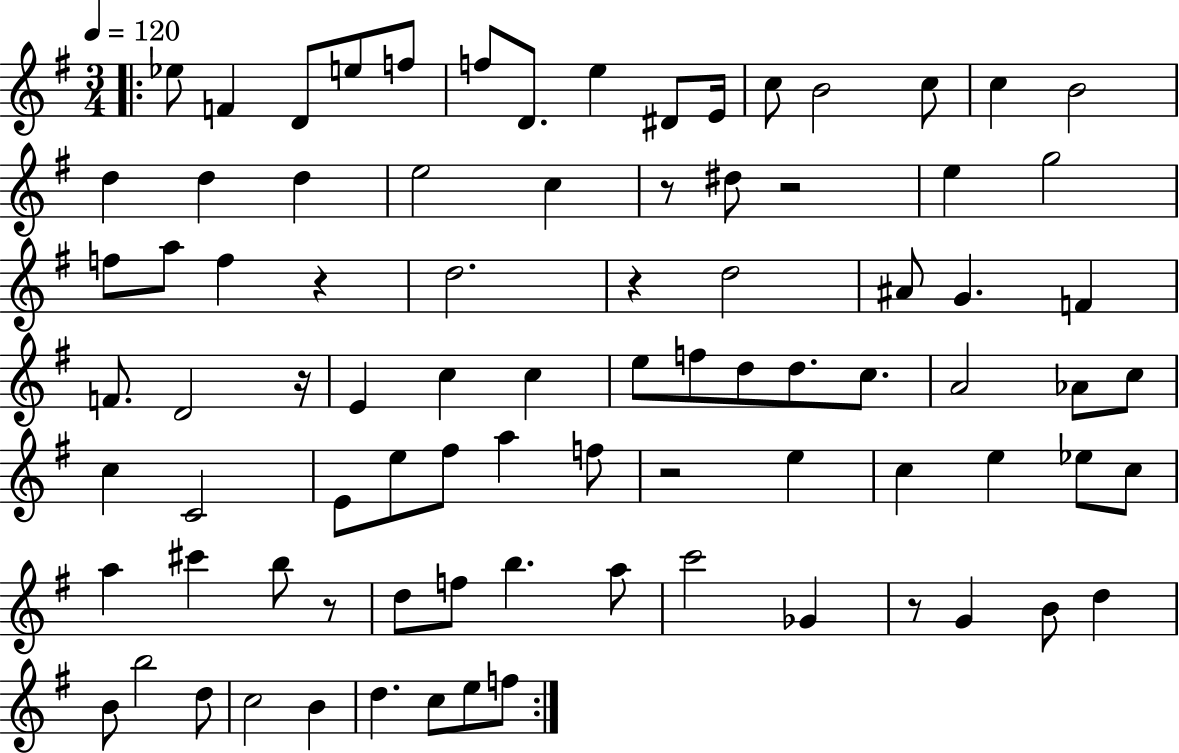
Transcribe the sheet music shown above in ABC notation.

X:1
T:
M:3/4
L:1/8
Q:1/4=120
K:G
|: _e =F2 D =e =f | =f D3/2 e2 ^D E/2 | c B4 c | c2 B4 |
d2 d2 d2 | e4 c2 | z ^d z4 | e2 g4 |
=f a =f2 z2 | d6 | z2 d4 | ^A G3 =F2 |
=F3/2 D4 z/2 | E2 c2 c2 | e =f d d3/2 c3/2 | A4 _A c |
c2 C4 | E e f a2 =f | z4 e2 | c2 e2 _e c |
a2 ^c'2 b z | d =f b3 a | c'4 _G2 | z G2 B d2 |
B b4 d | c4 B2 | d3 c e =f :|